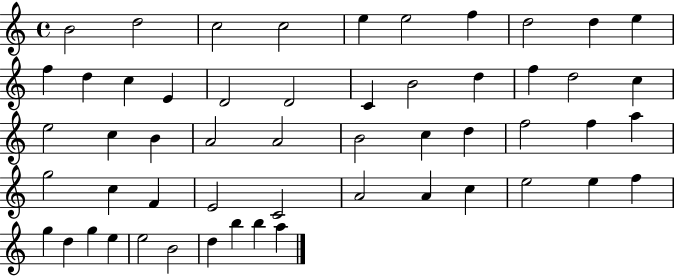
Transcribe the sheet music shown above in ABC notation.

X:1
T:
M:C
L:1/8
K:C
B4 d4 | c4 c4 | e2 e4 f2 | d4 d2 e2 |
f2 d2 c2 E2 | D4 D4 | C2 B4 d2 | f2 d4 c2 |
e4 c2 B2 | A4 A4 | B4 c2 d2 | f4 f2 a2 |
g4 c2 F2 | E4 C4 | A4 A2 c2 | e4 e2 f2 |
g2 d2 g2 e2 | e4 B4 | d2 b2 b2 a2 |]